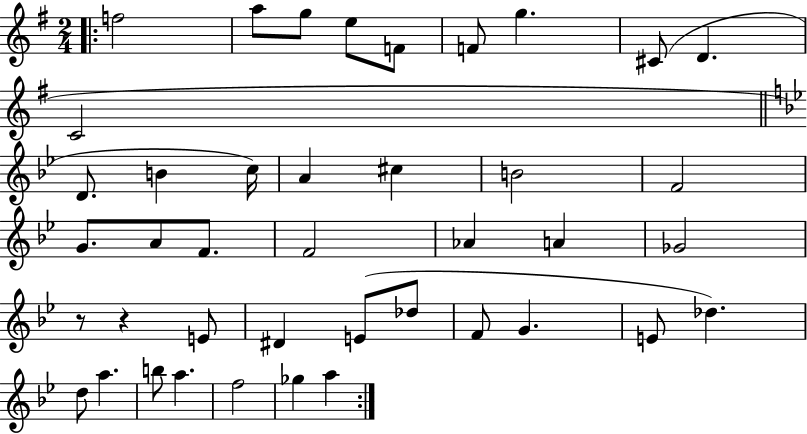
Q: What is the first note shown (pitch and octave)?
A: F5